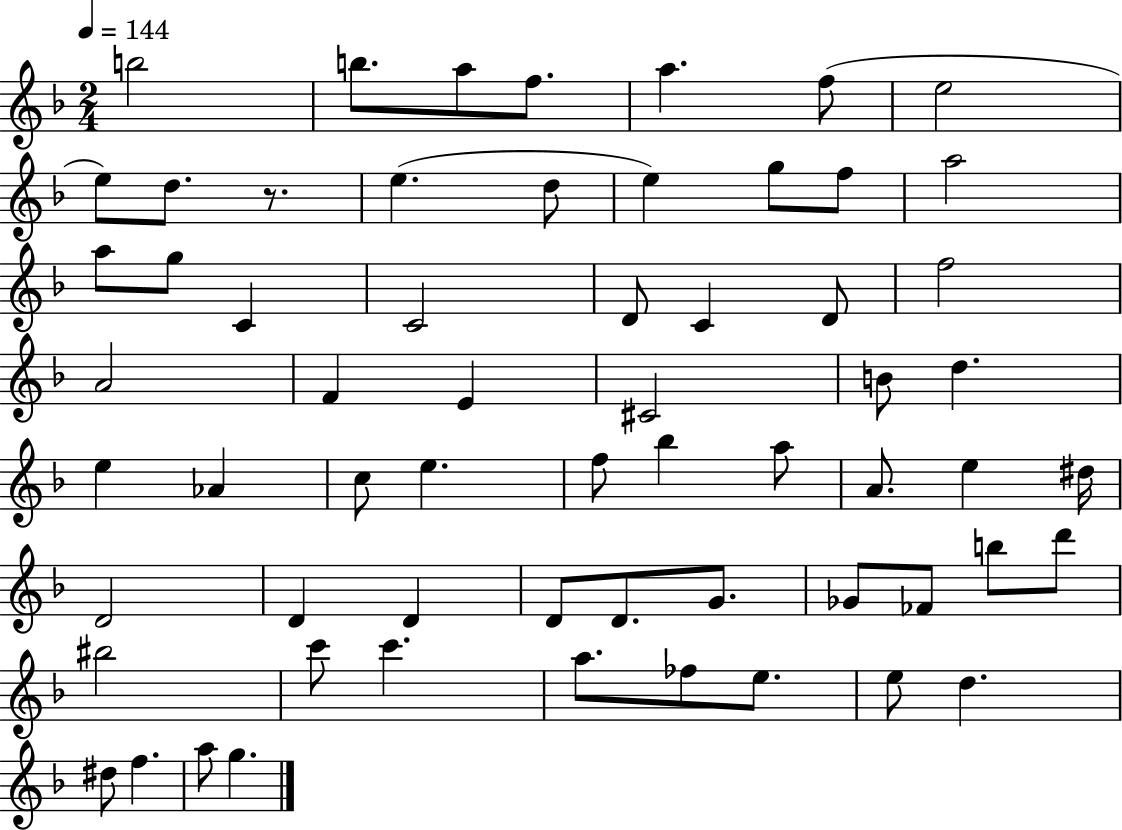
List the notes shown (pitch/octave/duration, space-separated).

B5/h B5/e. A5/e F5/e. A5/q. F5/e E5/h E5/e D5/e. R/e. E5/q. D5/e E5/q G5/e F5/e A5/h A5/e G5/e C4/q C4/h D4/e C4/q D4/e F5/h A4/h F4/q E4/q C#4/h B4/e D5/q. E5/q Ab4/q C5/e E5/q. F5/e Bb5/q A5/e A4/e. E5/q D#5/s D4/h D4/q D4/q D4/e D4/e. G4/e. Gb4/e Fb4/e B5/e D6/e B#5/h C6/e C6/q. A5/e. Fb5/e E5/e. E5/e D5/q. D#5/e F5/q. A5/e G5/q.